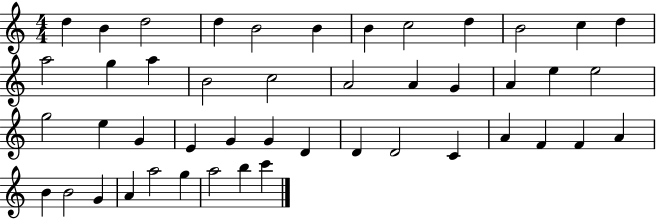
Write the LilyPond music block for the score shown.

{
  \clef treble
  \numericTimeSignature
  \time 4/4
  \key c \major
  d''4 b'4 d''2 | d''4 b'2 b'4 | b'4 c''2 d''4 | b'2 c''4 d''4 | \break a''2 g''4 a''4 | b'2 c''2 | a'2 a'4 g'4 | a'4 e''4 e''2 | \break g''2 e''4 g'4 | e'4 g'4 g'4 d'4 | d'4 d'2 c'4 | a'4 f'4 f'4 a'4 | \break b'4 b'2 g'4 | a'4 a''2 g''4 | a''2 b''4 c'''4 | \bar "|."
}